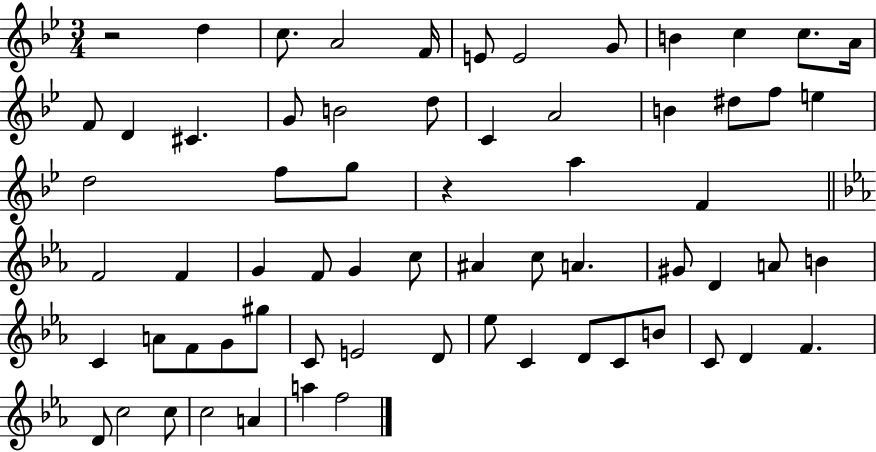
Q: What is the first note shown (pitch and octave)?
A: D5